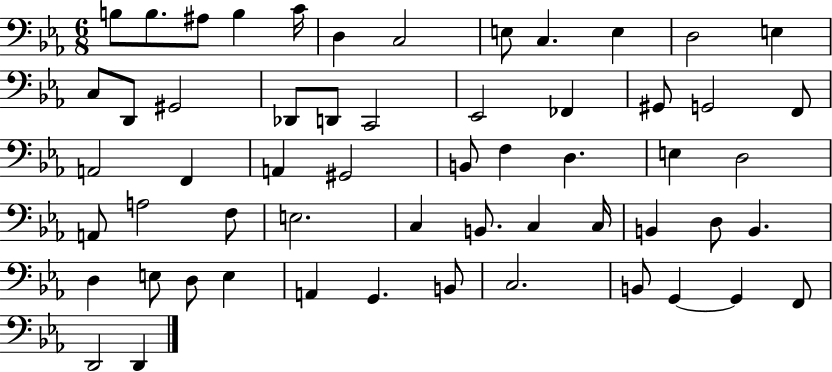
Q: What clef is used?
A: bass